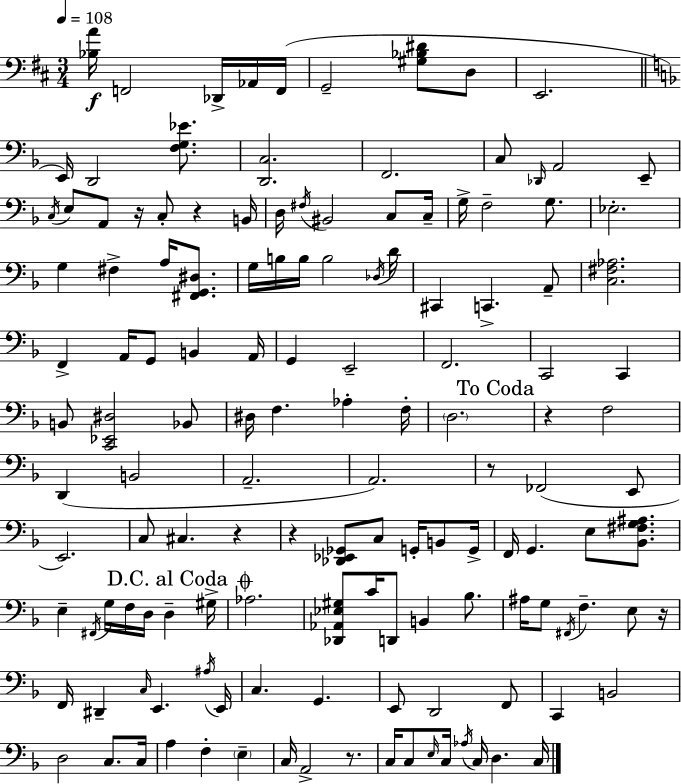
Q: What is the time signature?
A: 3/4